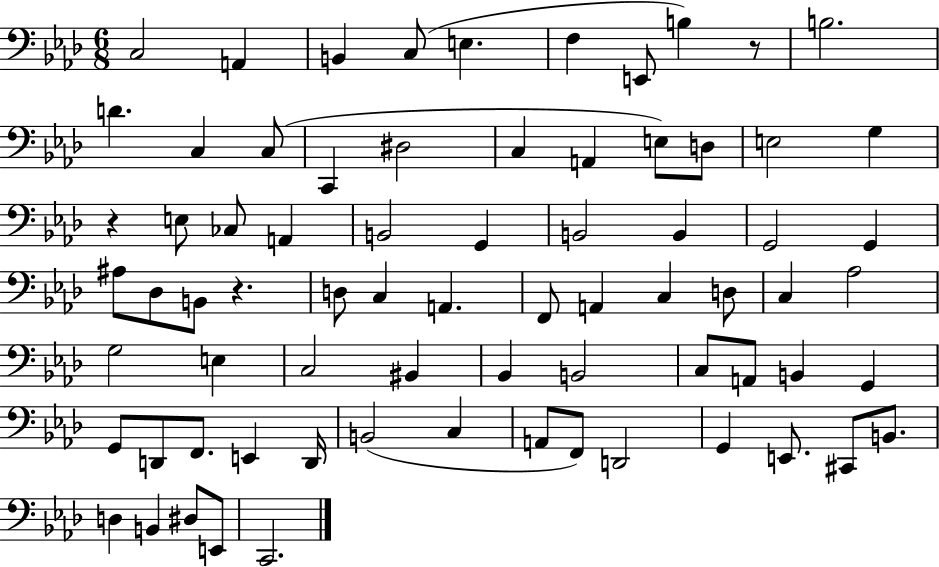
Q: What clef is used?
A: bass